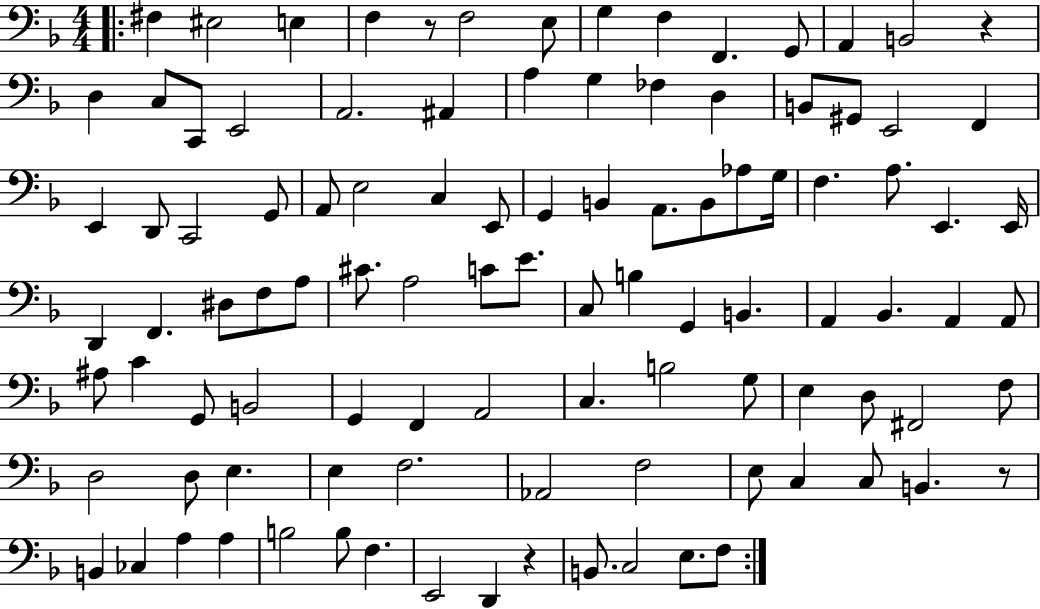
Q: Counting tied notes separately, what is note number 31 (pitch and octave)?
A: A2